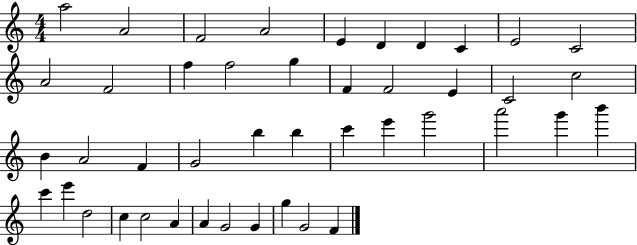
A5/h A4/h F4/h A4/h E4/q D4/q D4/q C4/q E4/h C4/h A4/h F4/h F5/q F5/h G5/q F4/q F4/h E4/q C4/h C5/h B4/q A4/h F4/q G4/h B5/q B5/q C6/q E6/q G6/h A6/h G6/q B6/q C6/q E6/q D5/h C5/q C5/h A4/q A4/q G4/h G4/q G5/q G4/h F4/q